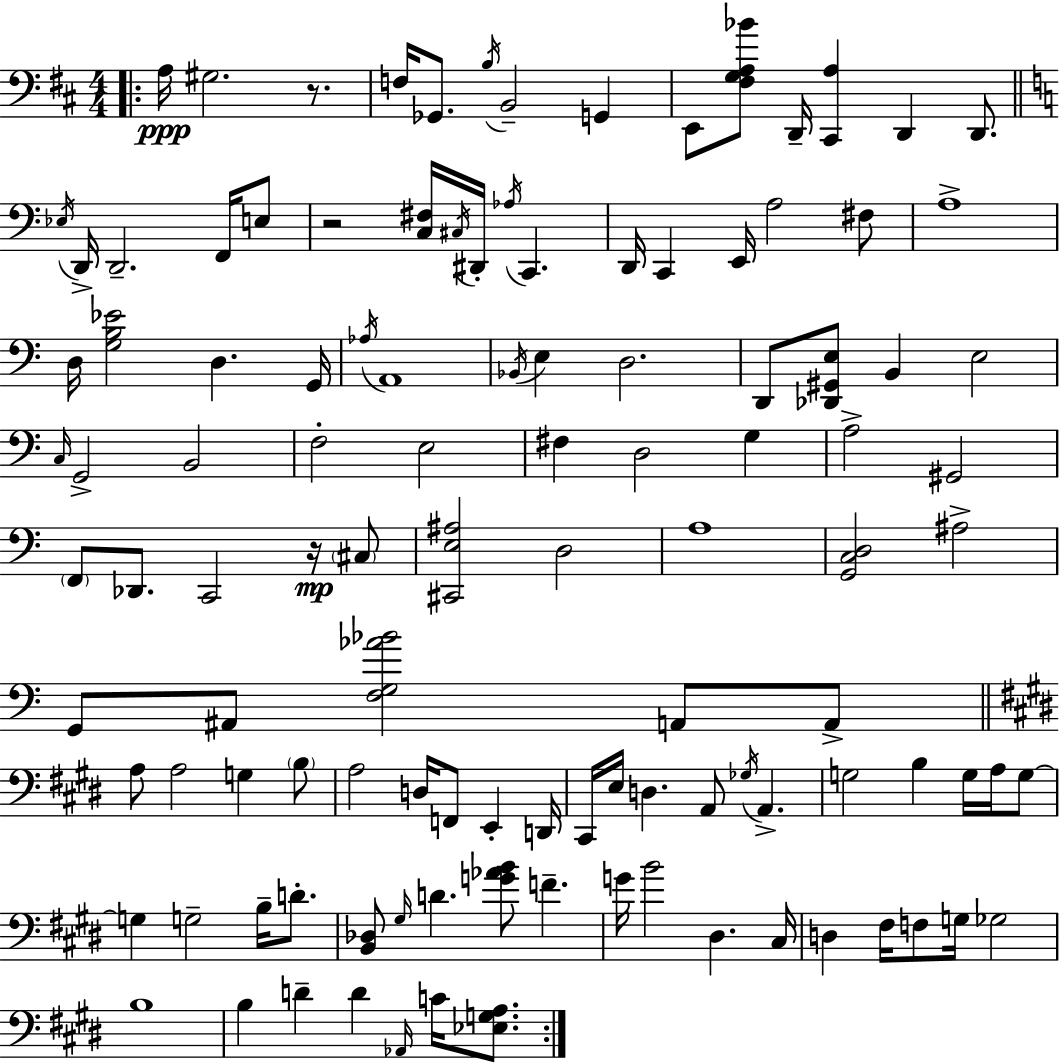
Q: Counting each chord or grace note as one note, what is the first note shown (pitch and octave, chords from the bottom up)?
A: A3